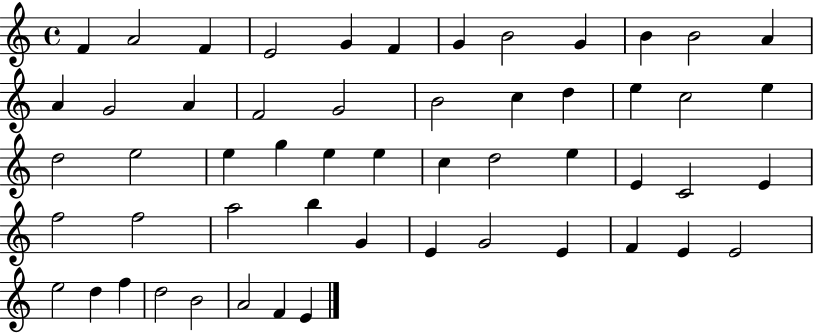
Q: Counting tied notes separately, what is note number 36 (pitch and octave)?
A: F5